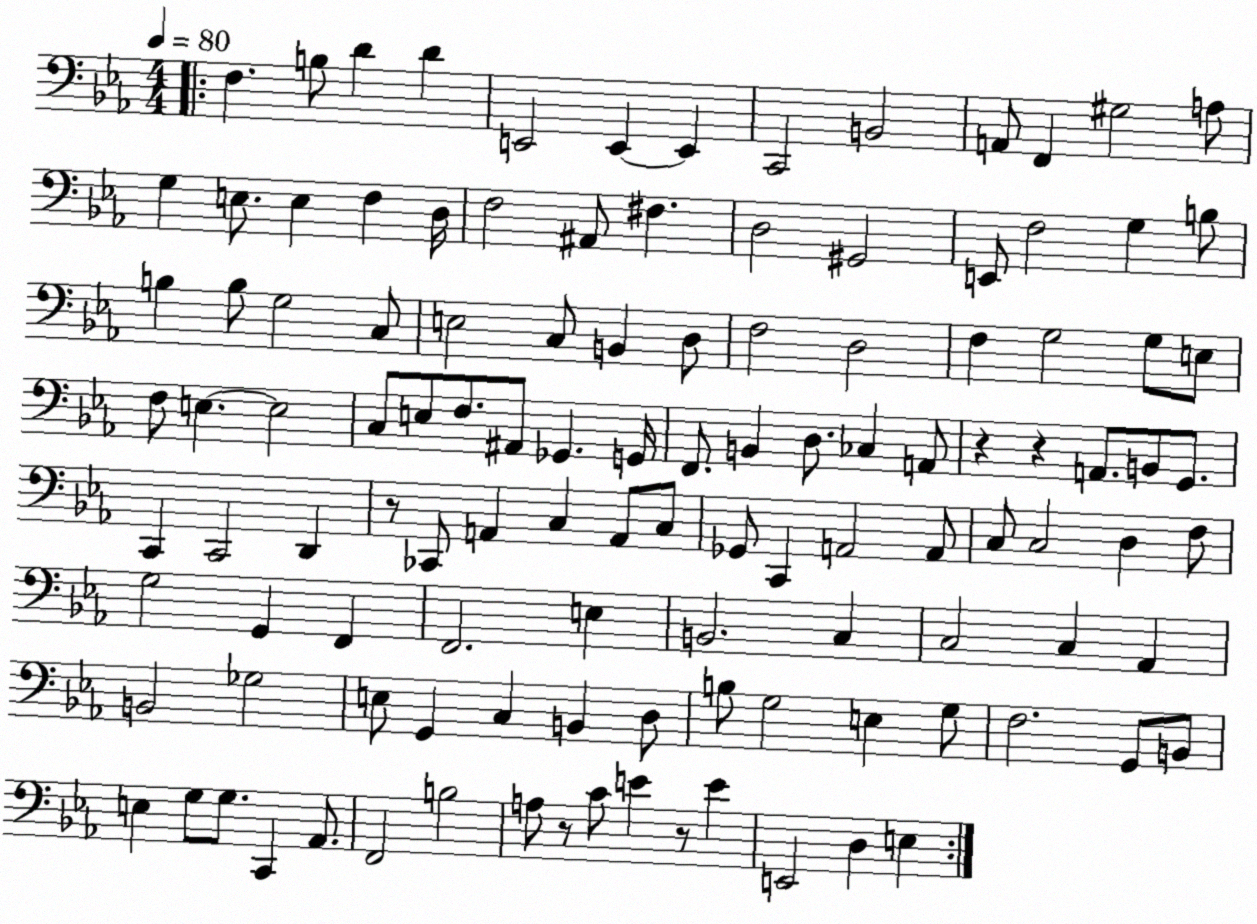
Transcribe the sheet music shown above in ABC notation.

X:1
T:
M:4/4
L:1/8
Q:1/4=80
K:Eb clef=bass
|: F,3 =B, D2 D2 | =E,,4 =E,,2- =E,,2 | C,,4 =B,,4 | =A,, F,,2 ^G,4 =A, |
G,2 =E,3/2 =E,2 F,2 D,/2 | F,4 ^A,, ^F,3 | D,4 ^G,,4 | =E,, F,4 G,2 =B, |
=B,2 =B, G,4 C, | =E,4 C, =B,,2 D, | F,4 D,4 | F,2 G,4 G, =E, |
F, =E,3- =E,4 | C, =E, F,3/2 ^A,, _G,,3 =G,,/2 | F,,3/2 =B,,2 D,3/2 _C,2 =A,, | z2 z2 =A,,3/2 =B,, G,,3/2 |
C,,2 C,,4 D,,2 | z _C,, =A,,2 =C,2 =A,, =C, | _G,, C,,2 =A,,4 =A,, | C, C,4 D,2 F, |
G,4 G,,2 F,,2 | F,,6 =E,2 | =B,,6 C,2 | C,4 C,2 A,,2 |
=B,,4 _G,4 | =E, G,,2 C,2 =B,,2 D, | =B, G,4 =E,2 G, | F,6 G,, =B,, |
=E,2 G, G,3/2 C,,2 A,,3/2 | F,,4 =B,4 | =A, z C =E2 z =E2 | =E,,4 D,2 =E,2 :|